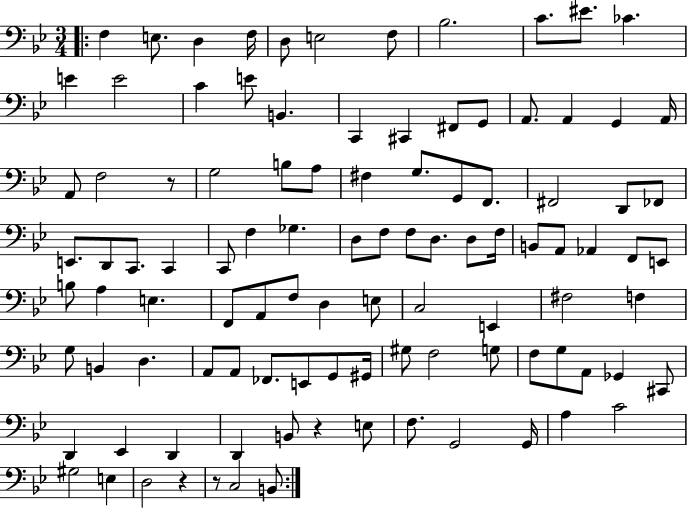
{
  \clef bass
  \numericTimeSignature
  \time 3/4
  \key bes \major
  \repeat volta 2 { \bar ".|:" f4 e8. d4 f16 | d8 e2 f8 | bes2. | c'8. eis'8. ces'4. | \break e'4 e'2 | c'4 e'8 b,4. | c,4 cis,4 fis,8 g,8 | a,8. a,4 g,4 a,16 | \break a,8 f2 r8 | g2 b8 a8 | fis4 g8. g,8 f,8. | fis,2 d,8 fes,8 | \break e,8. d,8 c,8. c,4 | c,8 f4 ges4. | d8 f8 f8 d8. d8 f16 | b,8 a,8 aes,4 f,8 e,8 | \break b8 a4 e4. | f,8 a,8 f8 d4 e8 | c2 e,4 | fis2 f4 | \break g8 b,4 d4. | a,8 a,8 fes,8. e,8 g,8 gis,16 | gis8 f2 g8 | f8 g8 a,8 ges,4 cis,8 | \break d,4 ees,4 d,4 | d,4 b,8 r4 e8 | f8. g,2 g,16 | a4 c'2 | \break gis2 e4 | d2 r4 | r8 c2 b,8 | }
}